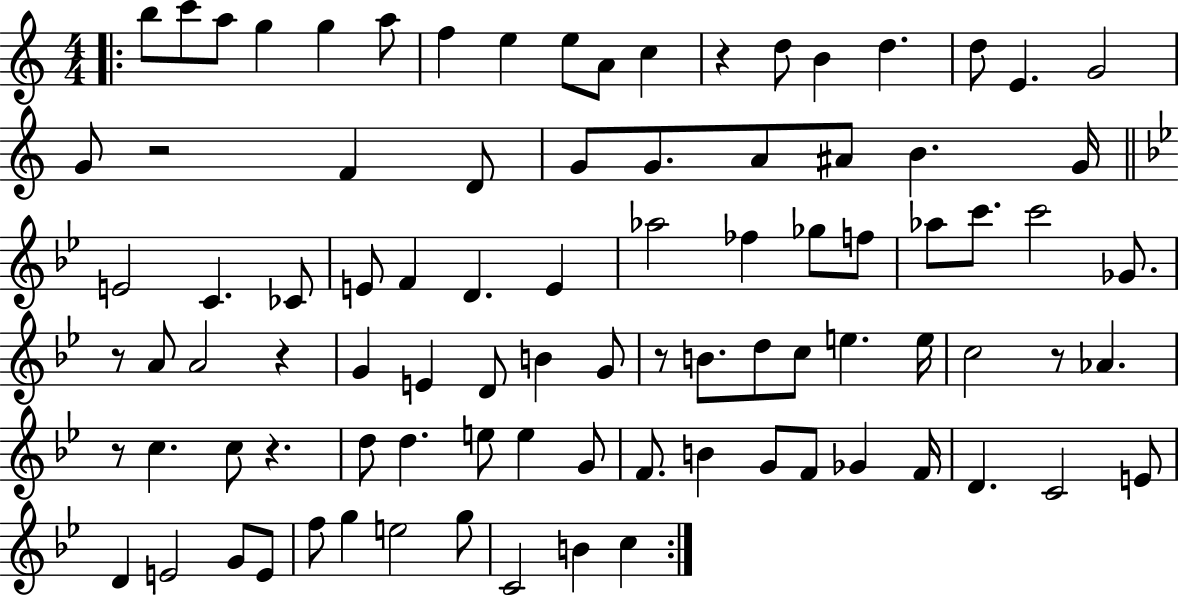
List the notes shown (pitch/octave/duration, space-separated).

B5/e C6/e A5/e G5/q G5/q A5/e F5/q E5/q E5/e A4/e C5/q R/q D5/e B4/q D5/q. D5/e E4/q. G4/h G4/e R/h F4/q D4/e G4/e G4/e. A4/e A#4/e B4/q. G4/s E4/h C4/q. Cb4/e E4/e F4/q D4/q. E4/q Ab5/h Fb5/q Gb5/e F5/e Ab5/e C6/e. C6/h Gb4/e. R/e A4/e A4/h R/q G4/q E4/q D4/e B4/q G4/e R/e B4/e. D5/e C5/e E5/q. E5/s C5/h R/e Ab4/q. R/e C5/q. C5/e R/q. D5/e D5/q. E5/e E5/q G4/e F4/e. B4/q G4/e F4/e Gb4/q F4/s D4/q. C4/h E4/e D4/q E4/h G4/e E4/e F5/e G5/q E5/h G5/e C4/h B4/q C5/q